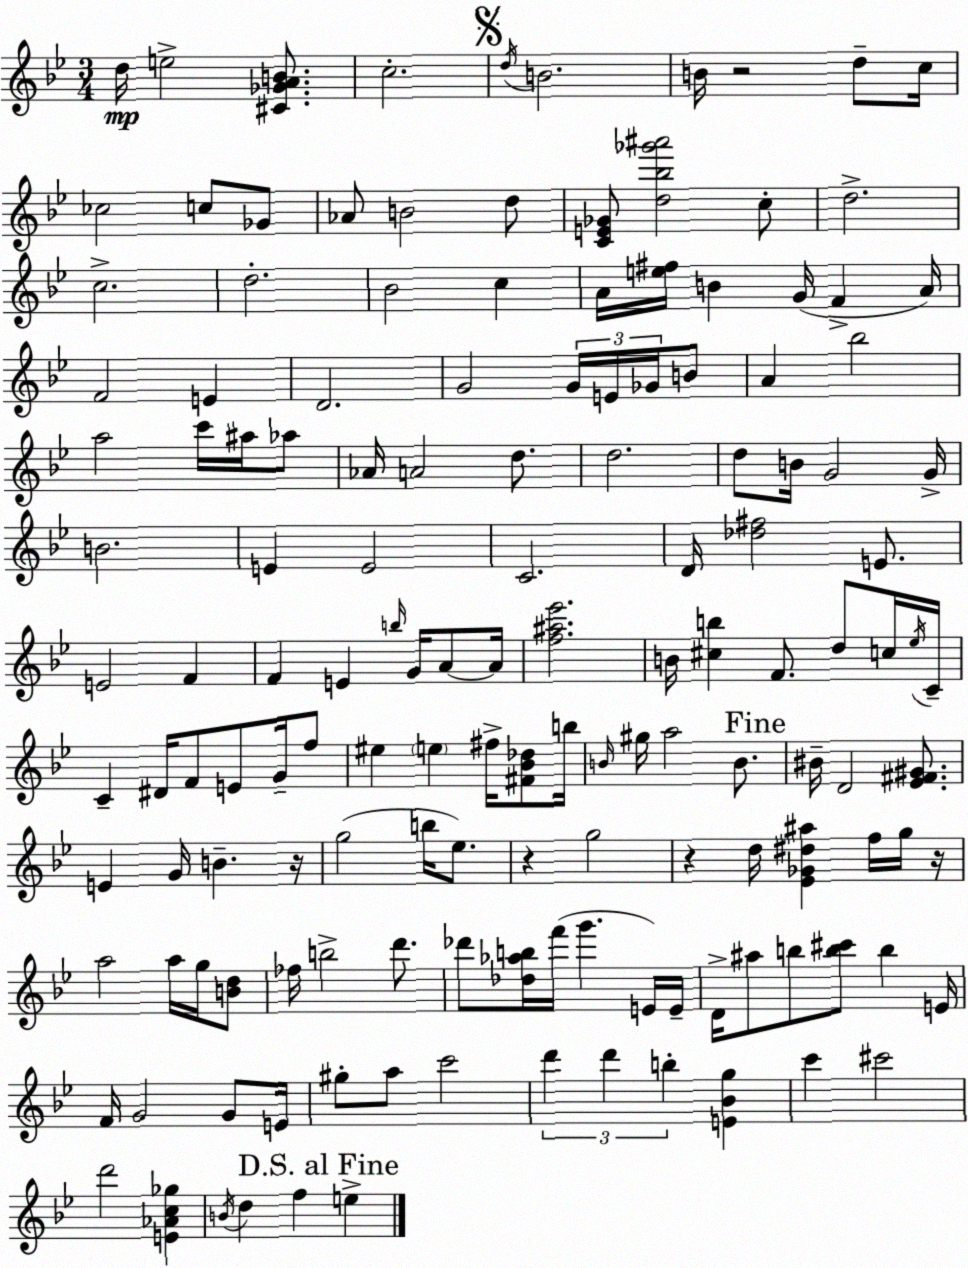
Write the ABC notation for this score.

X:1
T:
M:3/4
L:1/8
K:Gm
!mp!d/2 !accent!=e4 [^C_GA=B]3/2 | .c6 !segno!| {/d/2} =B6 | =B/2 z4 !tenuto!d c/2 |
_c4 =c _G | _A =B4 d | [C=E_G] [db_g'^a']4 .c | !accent!d6 |
!accent!c6 | .d6 | B4 c2 | A/2 [=e^f]/2 =B2 (G/2 !accent!=F2 A/2) |
F4 =E2 | D6 | G4 (3G/2 =E/2 _G/2 =B | A2 b4 |
a4 c'/2 ^a/2 _a | _A/2 =A4 d3/2 | d6 | d =B/2 G4 !accent!G/2 |
=B6 | =E2 =E4 | C6 | D/2 [_d^f]4 =E3/2 |
=E4 F2 | F2 =E2 {=b/2} G/2 A- A/2 | [f^ae']6 | =B/2 [^c=b]2 F3/2 d =c/2 {/e/2} !tenuto!=C/2 |
!tenuto!C2 ^D/2 F =E !tenuto!G/2 f | ^e2 =e2 !accent!^f/2 [^FB_d] =b/2 | {=B/2} ^g/2 a4 =B3/2 "^Fine"| !tenuto!^B/2 D4 [E^F^G]3/2 |
=E2 G/2 !tenuto!=B3 z/2 | (g4 =b/2 e3/2) | z2 g4 | z2 d/2 [E_G^d^a]2 f/2 =g/2 z/2 |
a4 a/2 g/2 [=Bd] | _f/2 !accent!=b4 d'3/2 | _d' [_d_a=b]/2 (f'/2 g'3 =E/2) !tenuto!=E/2 | !accent!D/2 ^a =b [=b^c'] =b2 =E/2 |
F/2 G4 G =E/2 | .^g a c'4 | (3d'2 d'2 .=b2 [=E_Bg]2 | c'2 ^c'4 |
d'4 [=E_Ac_g]2 | {/=B/2} d2 f2 !accent!=e2 "^D.S. al Fine"|]